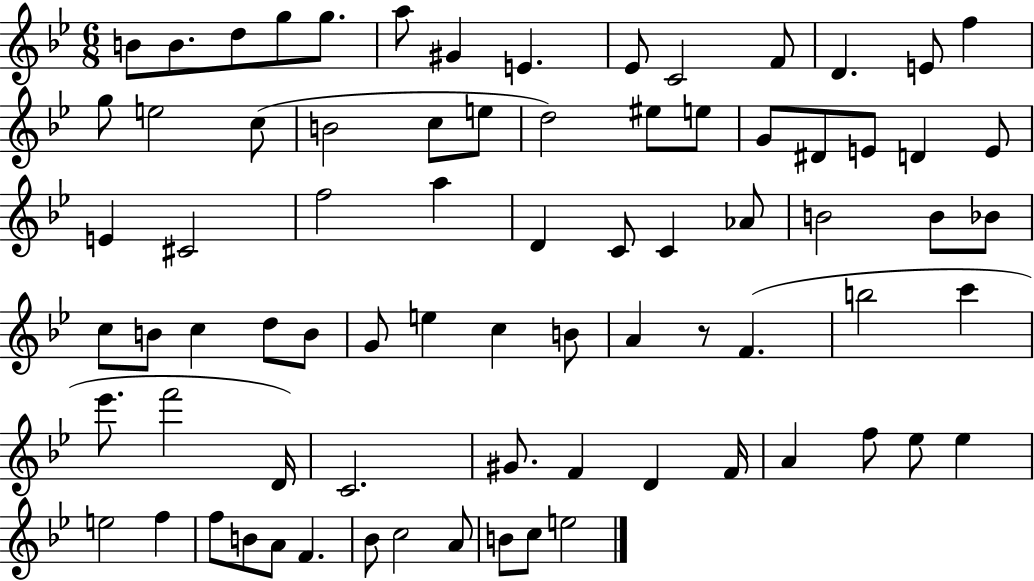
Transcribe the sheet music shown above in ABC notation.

X:1
T:
M:6/8
L:1/8
K:Bb
=B =B3/2 d g g3/2 | a ^G2 =E3 | E C4 F | D3 =E f2 |
g =e4 (c | =B4 c =e | d4) ^e =e | G ^D =E =D2 =E |
=E2 ^C4 | f4 a2 | D2 C C2 _A | =B4 =B _B |
c =B c2 d =B | G =e2 c2 =B | A2 z (F3 | =b4 c'2 |
e'3/2 f'4 D/2) | C6 | ^G3/2 F2 D2 F/2 | A2 f e e2 |
=e4 f2 | f =B A F3 | B c4 A | =B c =e4 |]